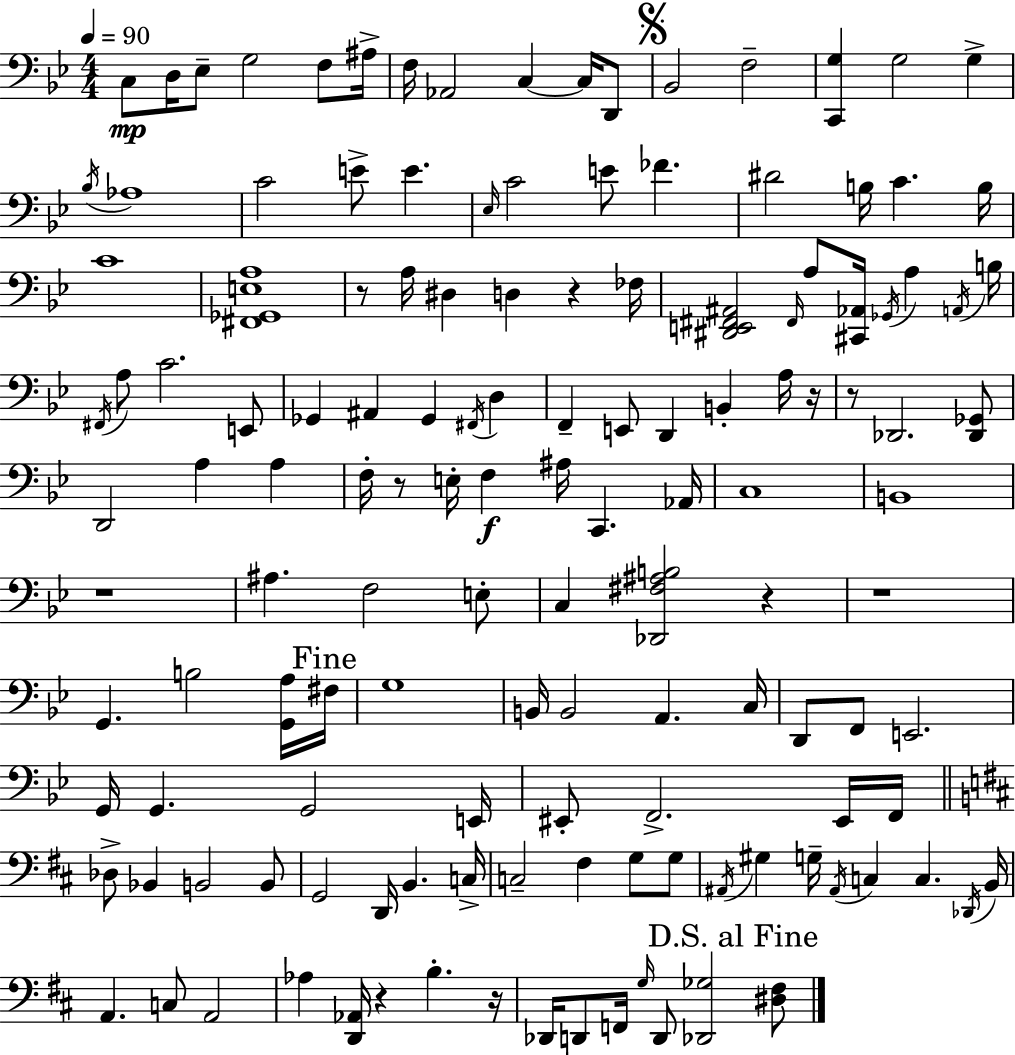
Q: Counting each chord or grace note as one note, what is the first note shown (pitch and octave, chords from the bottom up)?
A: C3